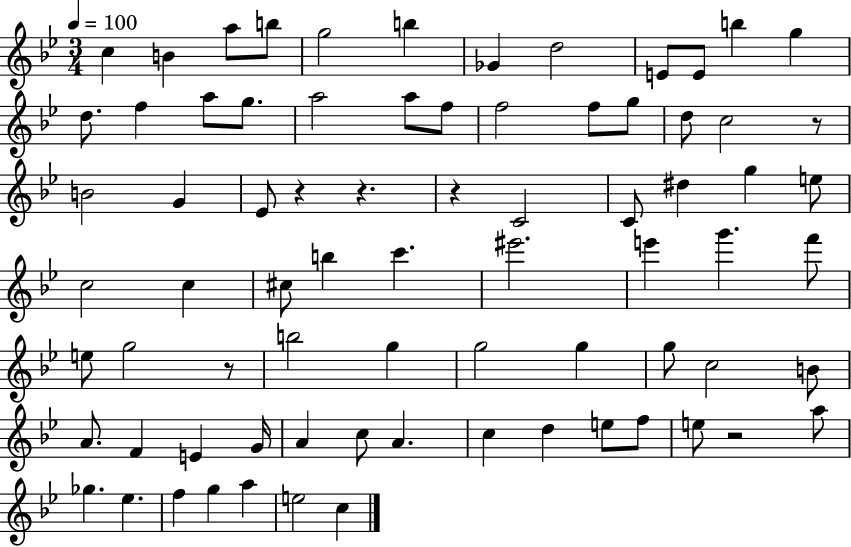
{
  \clef treble
  \numericTimeSignature
  \time 3/4
  \key bes \major
  \tempo 4 = 100
  c''4 b'4 a''8 b''8 | g''2 b''4 | ges'4 d''2 | e'8 e'8 b''4 g''4 | \break d''8. f''4 a''8 g''8. | a''2 a''8 f''8 | f''2 f''8 g''8 | d''8 c''2 r8 | \break b'2 g'4 | ees'8 r4 r4. | r4 c'2 | c'8 dis''4 g''4 e''8 | \break c''2 c''4 | cis''8 b''4 c'''4. | eis'''2. | e'''4 g'''4. f'''8 | \break e''8 g''2 r8 | b''2 g''4 | g''2 g''4 | g''8 c''2 b'8 | \break a'8. f'4 e'4 g'16 | a'4 c''8 a'4. | c''4 d''4 e''8 f''8 | e''8 r2 a''8 | \break ges''4. ees''4. | f''4 g''4 a''4 | e''2 c''4 | \bar "|."
}